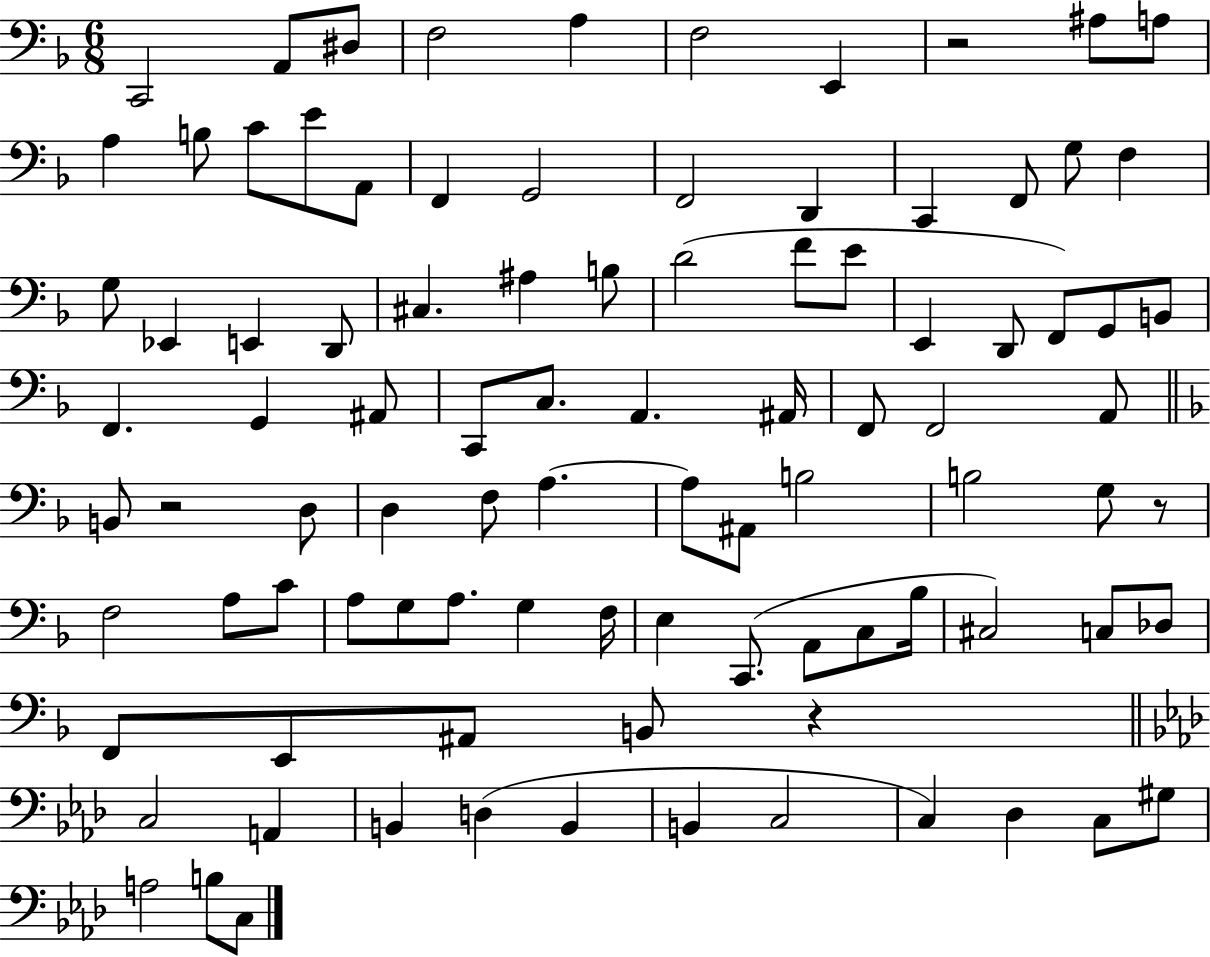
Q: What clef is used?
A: bass